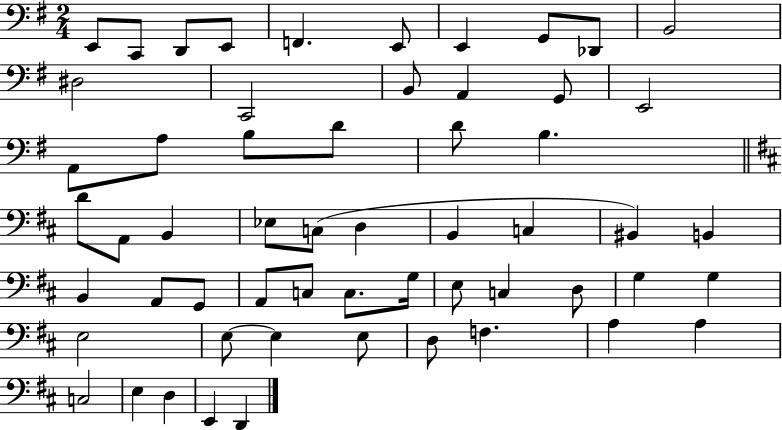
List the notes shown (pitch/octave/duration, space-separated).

E2/e C2/e D2/e E2/e F2/q. E2/e E2/q G2/e Db2/e B2/h D#3/h C2/h B2/e A2/q G2/e E2/h A2/e A3/e B3/e D4/e D4/e B3/q. D4/e A2/e B2/q Eb3/e C3/e D3/q B2/q C3/q B#2/q B2/q B2/q A2/e G2/e A2/e C3/e C3/e. G3/s E3/e C3/q D3/e G3/q G3/q E3/h E3/e E3/q E3/e D3/e F3/q. A3/q A3/q C3/h E3/q D3/q E2/q D2/q